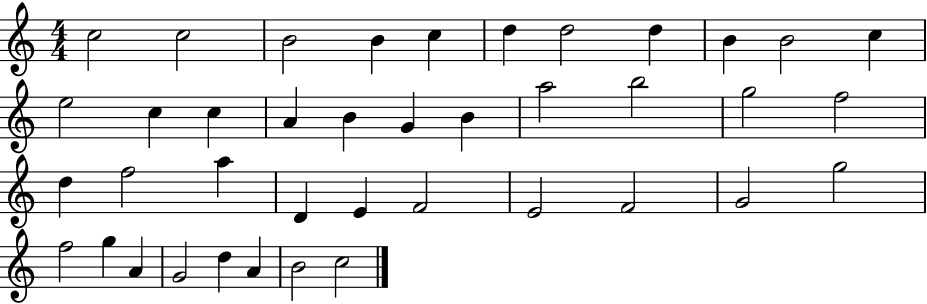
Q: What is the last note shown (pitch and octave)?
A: C5